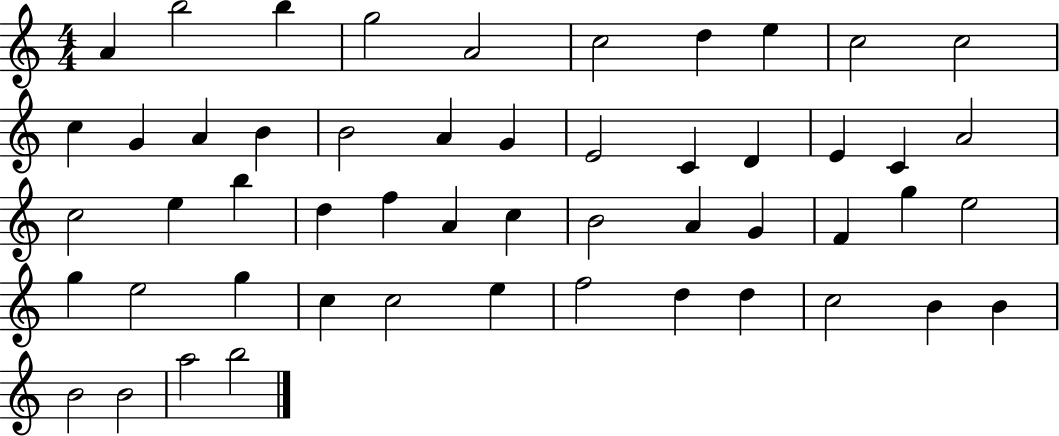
{
  \clef treble
  \numericTimeSignature
  \time 4/4
  \key c \major
  a'4 b''2 b''4 | g''2 a'2 | c''2 d''4 e''4 | c''2 c''2 | \break c''4 g'4 a'4 b'4 | b'2 a'4 g'4 | e'2 c'4 d'4 | e'4 c'4 a'2 | \break c''2 e''4 b''4 | d''4 f''4 a'4 c''4 | b'2 a'4 g'4 | f'4 g''4 e''2 | \break g''4 e''2 g''4 | c''4 c''2 e''4 | f''2 d''4 d''4 | c''2 b'4 b'4 | \break b'2 b'2 | a''2 b''2 | \bar "|."
}